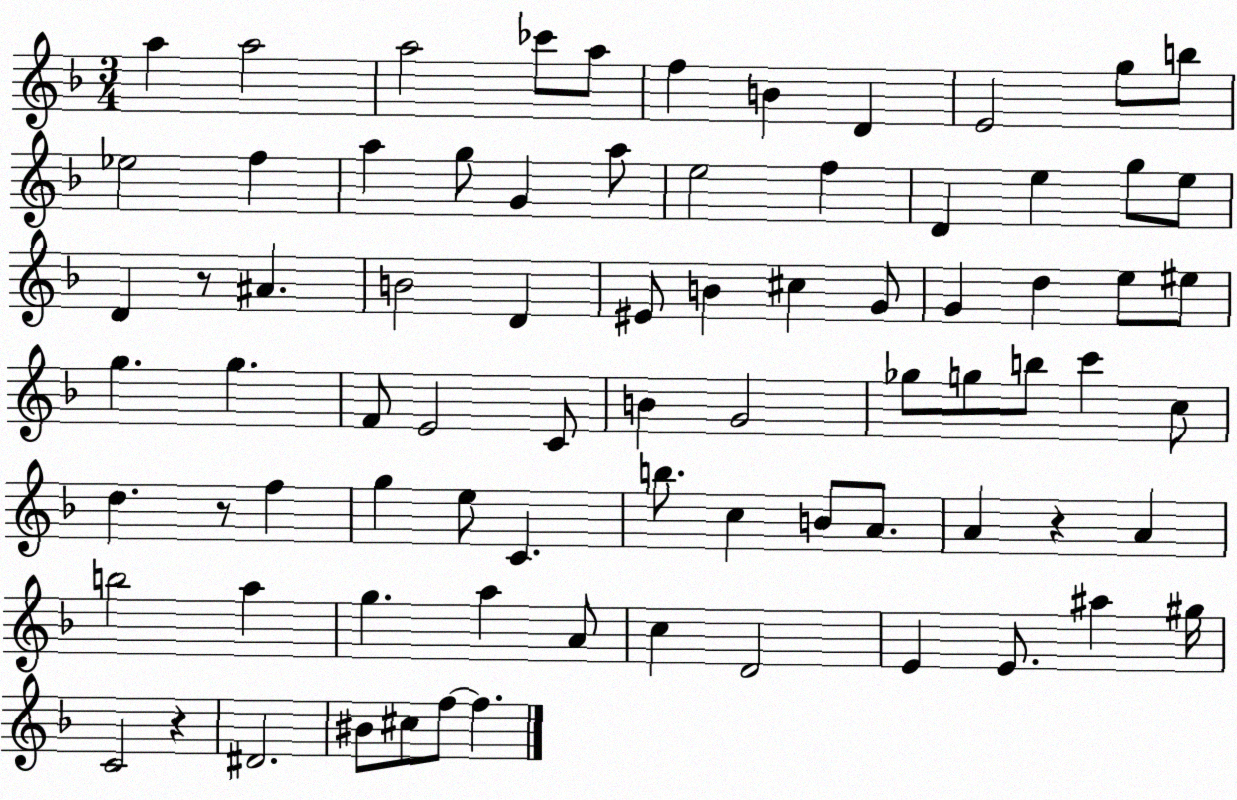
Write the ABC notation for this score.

X:1
T:
M:3/4
L:1/8
K:F
a2 a4 | a4 _c' a | f2 =B2 D2 | E4 g =b |
_e4 f2 | a2 g G2 a | e4 f2 | D2 e2 g e |
D2 z ^A3 | =B4 D2 | ^E =B2 ^c2 G | G2 d2 e ^e |
g3 g3 | F E4 C | =B2 G4 | _g =g =b c'2 c |
d3 z f2 | g2 e C3 | =b3/2 c2 =B A3/2 | A2 z2 A2 |
=b4 a2 | g3 a2 A | c2 D4 | E2 E3/2 ^a2 ^g/2 |
C4 z2 | ^D6 | ^B ^c f- f3 |]